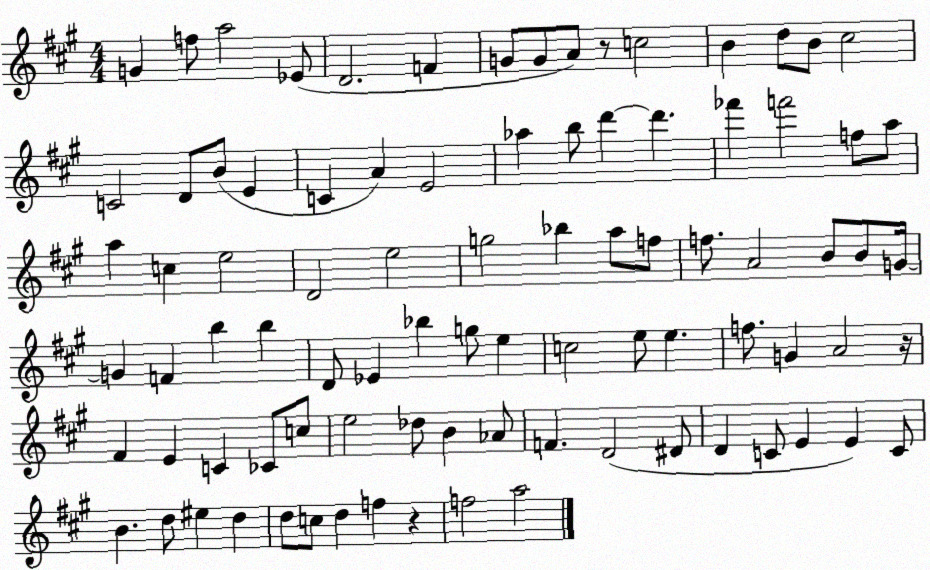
X:1
T:
M:4/4
L:1/8
K:A
=G2 =f a4 (_E | D6 =F2 | =G =G A) z =c4 | B2 d B c4 |
=C4 D (B E2 | =C2 A2) E4 | _a2 b d'2- d'3 | _f'2 =f'4 =f a |
a2 =c2 e4 | D4 e4 | =g4 _b2 a =f | =f3/2 A4 B B =G/2- |
=G2 =F2 b2 b2 | D _E2 _b2 =g =e2 | =c4 e e3 | =f3/2 =G2 A4 z/2 |
F2 E2 =C2 _C =c | e4 _d B2 _A | =F3 (D4 ^D | D2 =C E2 E2) =C |
B3 d ^e2 d2 | d =c d2 =f2 z2 | =f4 a4 |]